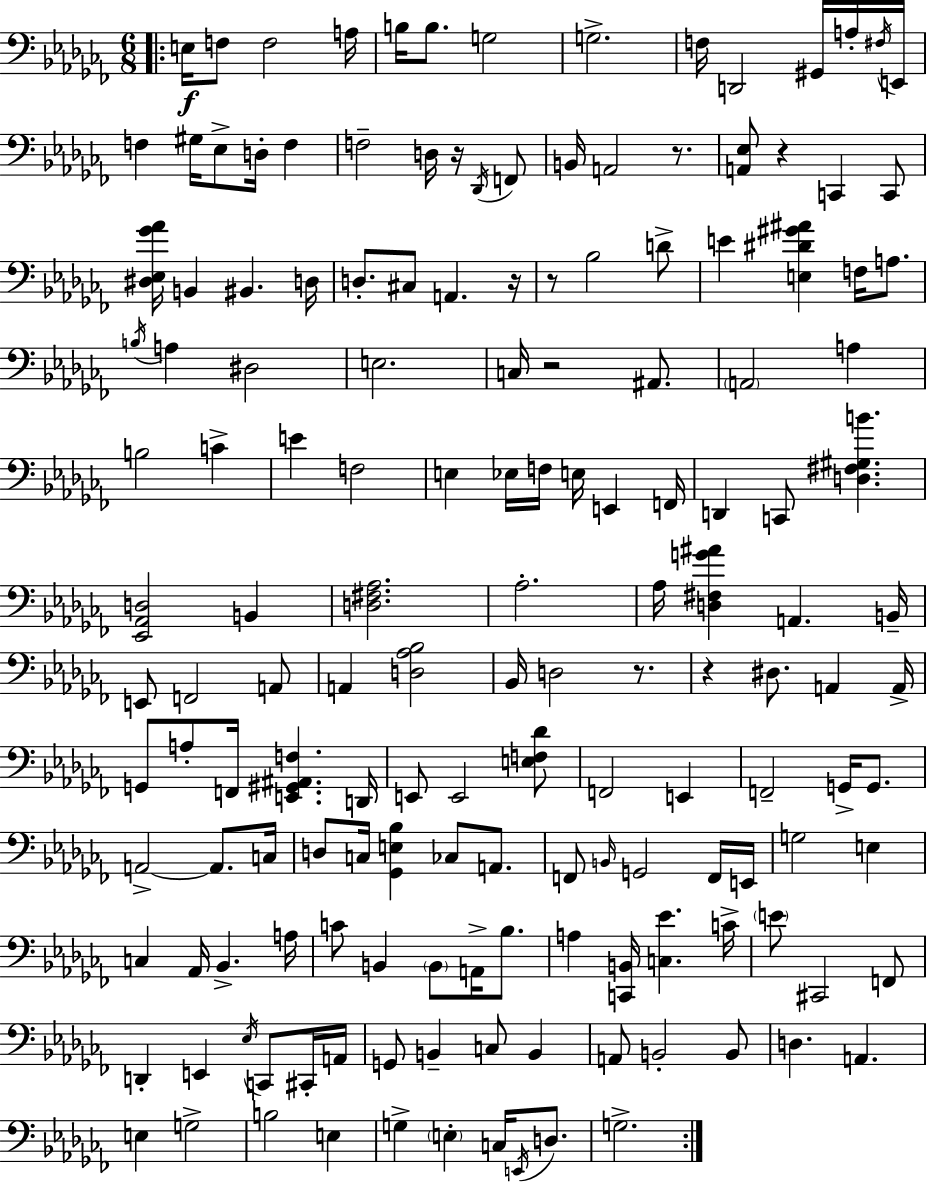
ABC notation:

X:1
T:
M:6/8
L:1/8
K:Abm clef=bass
|: !f!=E,/2 =F, =F,4 =A,/2 | =B,/2 =B,3/2 =G,4 | !accent!=G,6 | =F,/2 =D,,4 ^G,,/2 .=A,/2 {/^F,/2} =E,,/2 |
=F,2 ^G,/2 !accent!E, .=D,/2 =F,2 | !tenuto!=F,4 =D,/2 z/2 {/_D,,/2} =F,, | =B,,/2 =A,,4 z3/2 | [=A,,E,] z2 =C,,2 =C,, |
[^D,E,GA]/2 =B,,2 ^B,,3 =D,/2 | .=D,3/2 ^C, =A,,3 z/2 | z B,4 !accent!=D | =E2 [=E,^D^G^A]2 =F,/2 =A,3/2 |
{/=B,/2} =A,2 ^D,4 | =E,6 | =C,/2 z4 ^A,,3/2 | =A,,4 =A,2 |
=B,4 !accent!=C2 | =E2 =F,4 | =E,2 _E,/2 =F,/2 =E,/2 =E,,2 =F,,/2 | =D,,2 =C,, [=D,^F,^G,=B]3 |
[E,,A,,=D,]4 =B,,2 | [=D,^F,A,]6 | .A,6 | A,/2 [=D,^F,=G^A]2 =A,,3 !tenuto!=B,,/2 |
=E,, =F,,4 =A,, | =A,,2 [=D,_A,B,]4 | B,,/2 =D,4 z3/2 | z2 ^D,3/2 =A,,2 !accent!=A,,/2 |
=G,, .=A, =F,,/2 [=E,,^G,,^A,,=F,]3 =D,,/2 | =E,, =E,,4 [=E,=F,D] | =F,,4 =E,,2 | !tenuto!=F,,4 !accent!=G,,/2 =G,,3/2 |
!accent!=A,,4- =A,,3/2 =C,/2 | =D, =C,/2 [G,,=E,B,]2 _C, =A,,3/2 | =F,, {=B,,/2} =G,,4 =F,,/2 =E,,/2 | =G,4 =E,2 |
=C,2 A,,/2 !accent!B,,3 =A,/2 | =C =B,,2 =B,, !accent!=A,,/2 _B,3/2 | =A,2 [=C,,=B,,]/2 [=C,E]3 !accent!=C/2 | =E ^C,,4 =F,, |
.=D,,2 =E,,2 {/_E,/2} =C,, .^C,,/2 =A,,/2 | =G,, !tenuto!=B,,2 =C, =B,,2 | =A,, .=B,,4 =B,, | =D,3 =A,,3 |
=E,2 !accent!=G,4 | =B,4 =E,2 | !accent!=G,2 .=E,2 =C,/2 {/=E,,/2} =D,3/2 | !accent!=G,6 :|